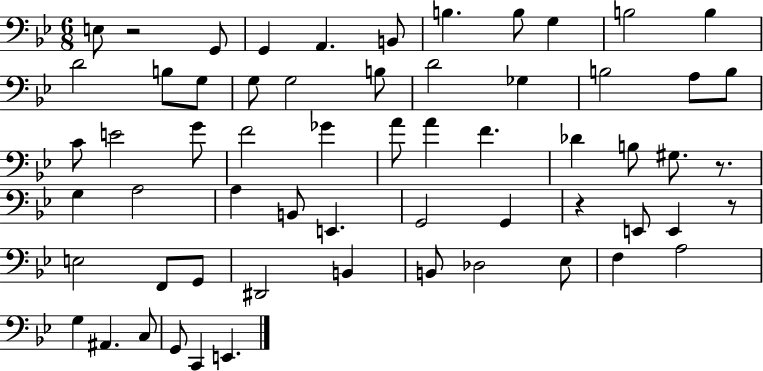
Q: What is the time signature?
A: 6/8